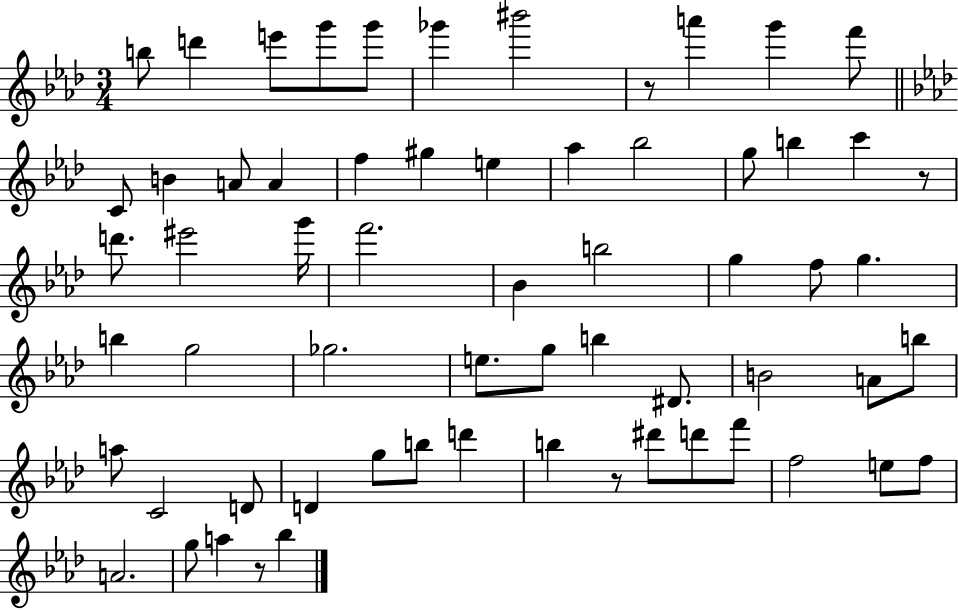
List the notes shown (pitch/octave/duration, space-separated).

B5/e D6/q E6/e G6/e G6/e Gb6/q B#6/h R/e A6/q G6/q F6/e C4/e B4/q A4/e A4/q F5/q G#5/q E5/q Ab5/q Bb5/h G5/e B5/q C6/q R/e D6/e. E#6/h G6/s F6/h. Bb4/q B5/h G5/q F5/e G5/q. B5/q G5/h Gb5/h. E5/e. G5/e B5/q D#4/e. B4/h A4/e B5/e A5/e C4/h D4/e D4/q G5/e B5/e D6/q B5/q R/e D#6/e D6/e F6/e F5/h E5/e F5/e A4/h. G5/e A5/q R/e Bb5/q